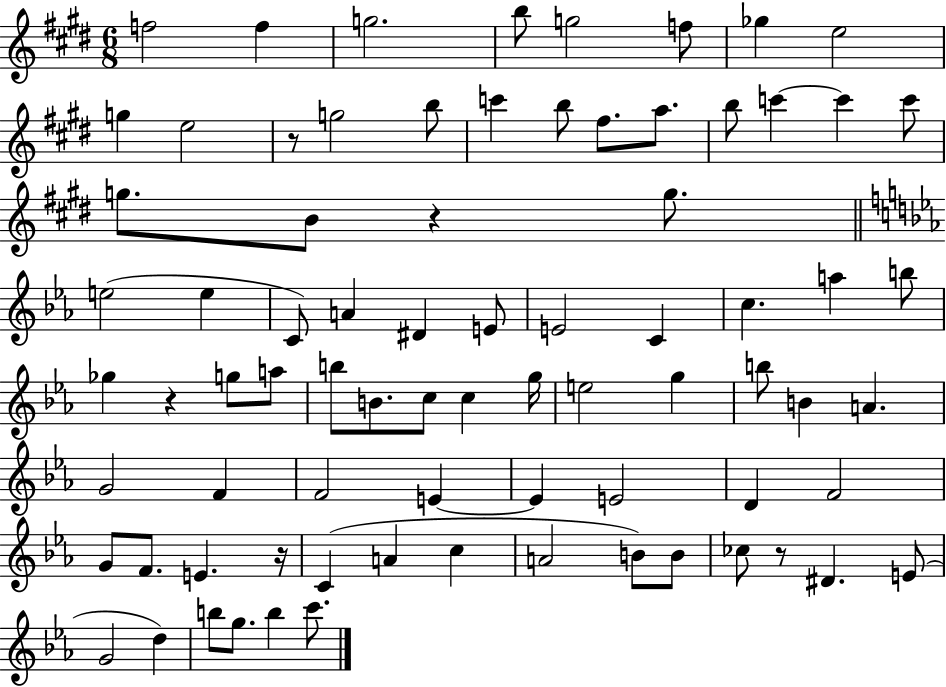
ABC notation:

X:1
T:
M:6/8
L:1/8
K:E
=f4 =f2 | =g6 | b =g4 =f | _g2 e4 |
=g2 e4 | z =g4 b | =c'2 b f3/2 a3/2 | b =c'2- =c'2 =c' |
=g3/2 B z2 =g3/2 ||
K:Eb
(=e4 =e2 | C) =A2 ^D2 =E | =E4 C2 | c3 =a2 =b |
_g2 z2 =g =a | =b =B3/2 c c2 g/2 | =e4 g2 | =b =B2 =A3 |
G4 F2 | F4 =E2- | =E2 =E4 | D2 F4 |
G F3/2 =E3 z/2 | (C2 =A2 c2 | =A4 =B) =B | _c z ^D3 (=E |
G4 d2) | =b g3/2 =b2 c'3/2 |]